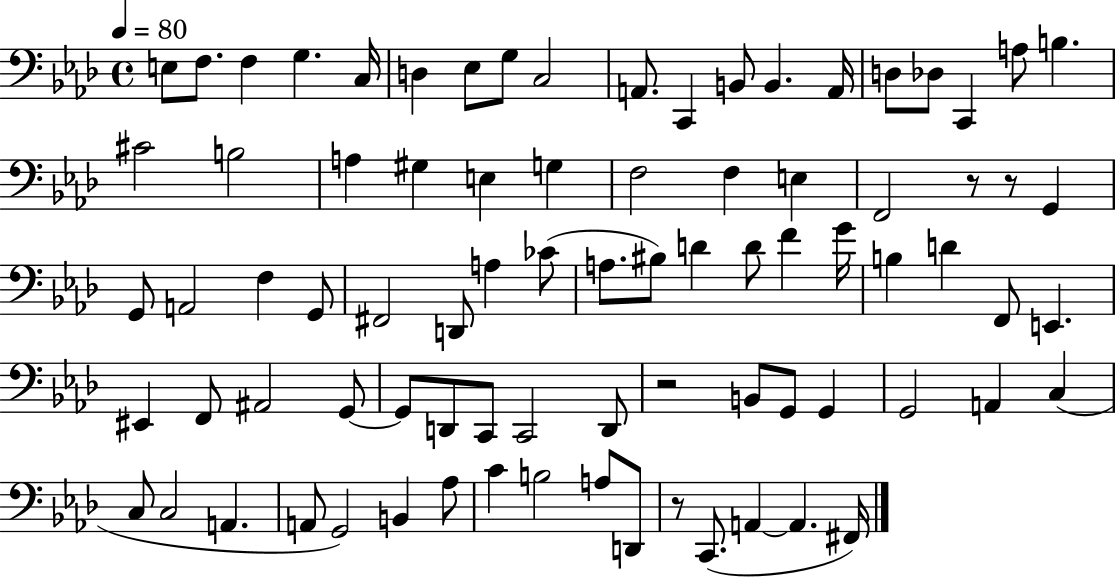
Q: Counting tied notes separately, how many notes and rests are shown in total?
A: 82